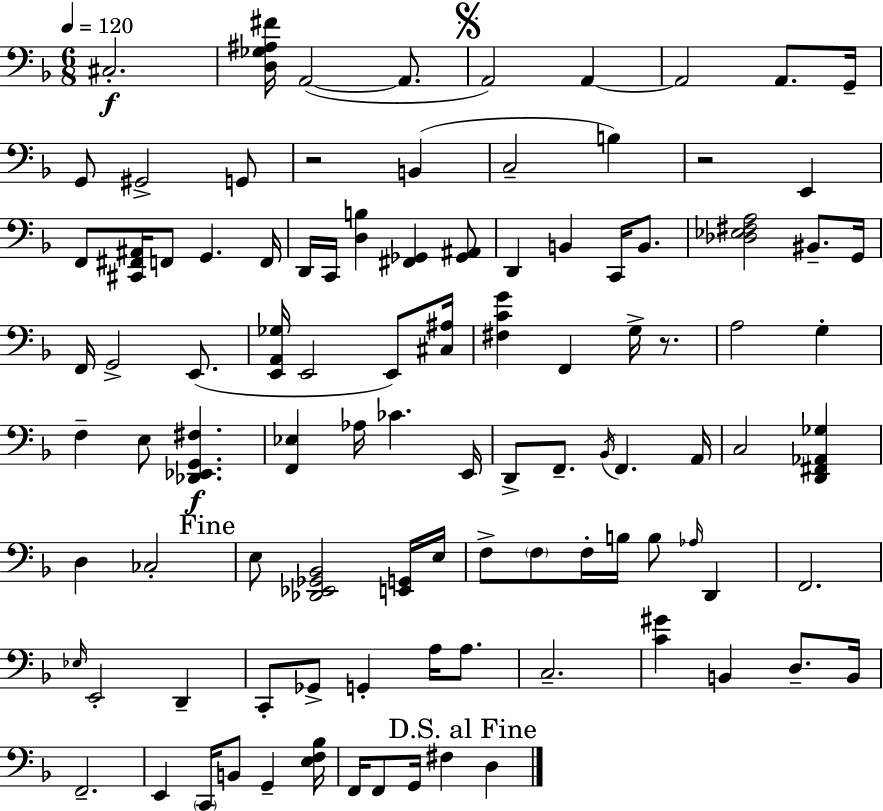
{
  \clef bass
  \numericTimeSignature
  \time 6/8
  \key d \minor
  \tempo 4 = 120
  cis2.-.\f | <d ges ais fis'>16 a,2~( a,8. | \mark \markup { \musicglyph "scripts.segno" } a,2) a,4~ | a,2 a,8. g,16-- | \break g,8 gis,2-> g,8 | r2 b,4( | c2-- b4) | r2 e,4 | \break f,8 <cis, fis, ais,>16 f,8 g,4. f,16 | d,16 c,16 <d b>4 <fis, ges,>4 <ges, ais,>8 | d,4 b,4 c,16 b,8. | <des ees fis a>2 bis,8.-- g,16 | \break f,16 g,2-> e,8.( | <e, a, ges>16 e,2 e,8) <cis ais>16 | <fis c' g'>4 f,4 g16-> r8. | a2 g4-. | \break f4-- e8 <des, ees, g, fis>4.\f | <f, ees>4 aes16 ces'4. e,16 | d,8-> f,8.-- \acciaccatura { bes,16 } f,4. a,16 | c2 <d, fis, aes, ges>4 | \break d4 ces2-. | \once \override Score.RehearsalMark.break-visibility = #begin-of-line-invisible \once \override Score.RehearsalMark.self-alignment-X = #RIGHT \mark "Fine" e8 <des, ees, ges, bes,>2 <e, g,>16 e16 | f8-> \parenthesize f8 f16-. b16 b8 \grace { aes16 } d,4 | f,2. | \break \grace { ees16 } e,2-. d,4-- | c,8-. ges,8-> g,4-. a16 a8. | c2.-- | <c' gis'>4 b,4 d8.-- b,16 | \break f,2.-- | e,4 \parenthesize c,16 b,8 g,4-- <e f bes>16 | f,16 f,8 g,16 fis4 d4 | \once \override Score.RehearsalMark.break-visibility = #begin-of-line-invisible \once \override Score.RehearsalMark.self-alignment-X = #RIGHT \mark "D.S. al Fine" \bar "|."
}